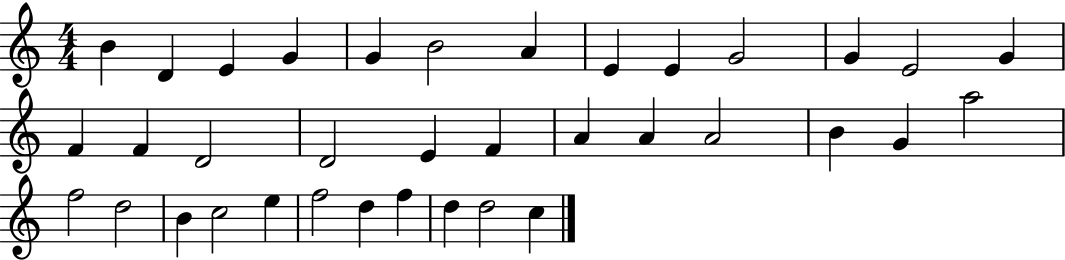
B4/q D4/q E4/q G4/q G4/q B4/h A4/q E4/q E4/q G4/h G4/q E4/h G4/q F4/q F4/q D4/h D4/h E4/q F4/q A4/q A4/q A4/h B4/q G4/q A5/h F5/h D5/h B4/q C5/h E5/q F5/h D5/q F5/q D5/q D5/h C5/q